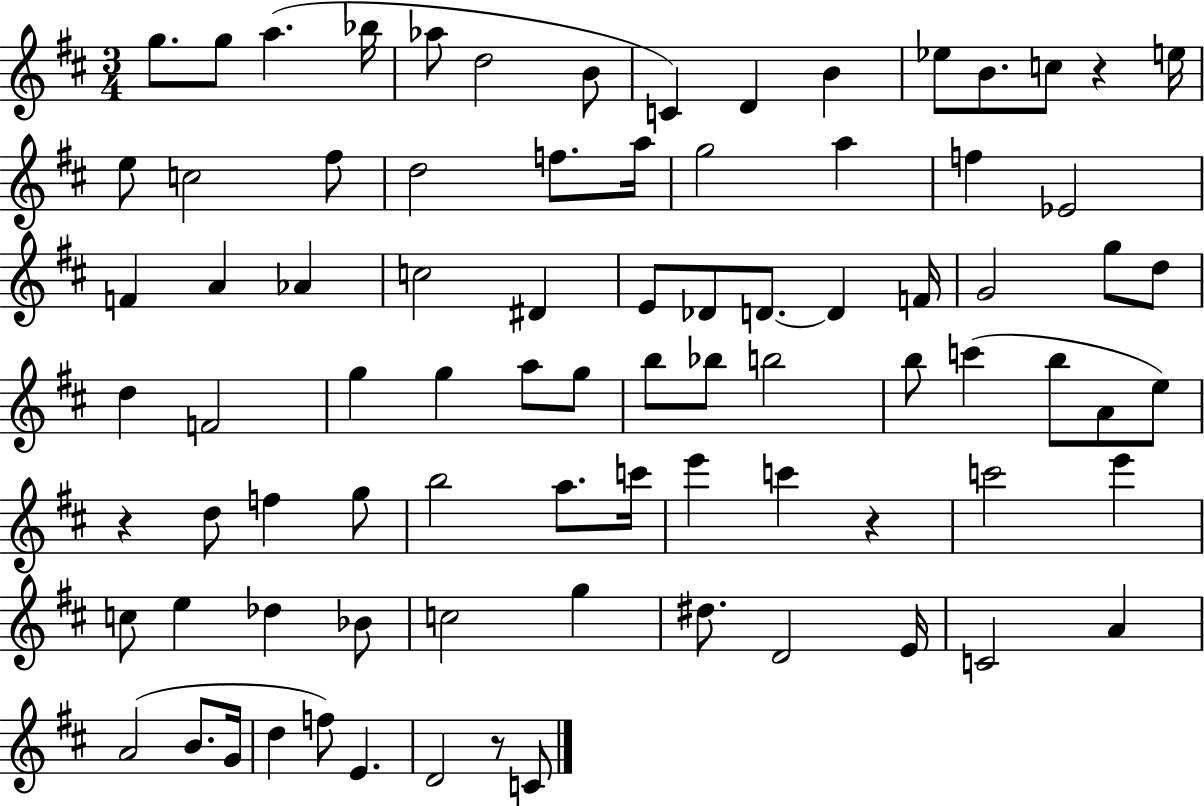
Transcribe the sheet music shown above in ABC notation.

X:1
T:
M:3/4
L:1/8
K:D
g3/2 g (a3 _b/2 | _a d4 B | =C2) D2 B2 | _e B3/2 =c z2 =e/2 |
e =c4 f | d4 =f3/2 a/2 | g4 a2 | =f2 _E4 |
=F2 A2 _A2 | =c4 ^D2 | E _D =D3/2- =D2 =F/2 | G4 g d |
d2 =F4 | g2 g2 a g | b _b =b4 | b (=c'2 b A e) |
z2 d =f2 g | b4 a3/2 =c'/2 | e'2 =c'2 z2 | =c'4 e'2 |
=c e2 _d2 _B | =c4 g2 | ^d3/2 =D4 E/2 | =C4 A2 |
(A4 B3/2 G/2 | d2 =f) E3 | D4 z =C |]